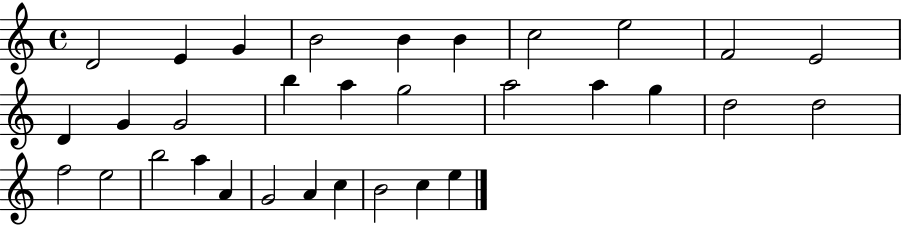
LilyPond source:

{
  \clef treble
  \time 4/4
  \defaultTimeSignature
  \key c \major
  d'2 e'4 g'4 | b'2 b'4 b'4 | c''2 e''2 | f'2 e'2 | \break d'4 g'4 g'2 | b''4 a''4 g''2 | a''2 a''4 g''4 | d''2 d''2 | \break f''2 e''2 | b''2 a''4 a'4 | g'2 a'4 c''4 | b'2 c''4 e''4 | \break \bar "|."
}